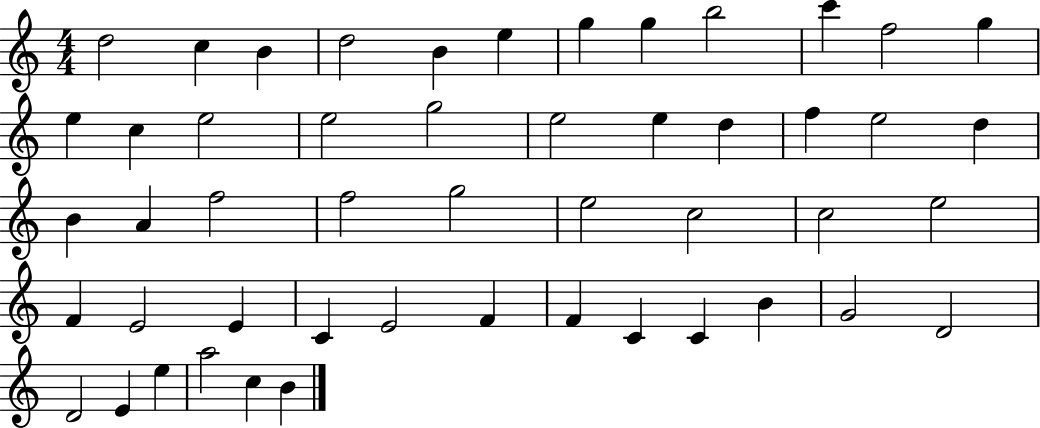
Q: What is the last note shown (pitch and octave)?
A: B4